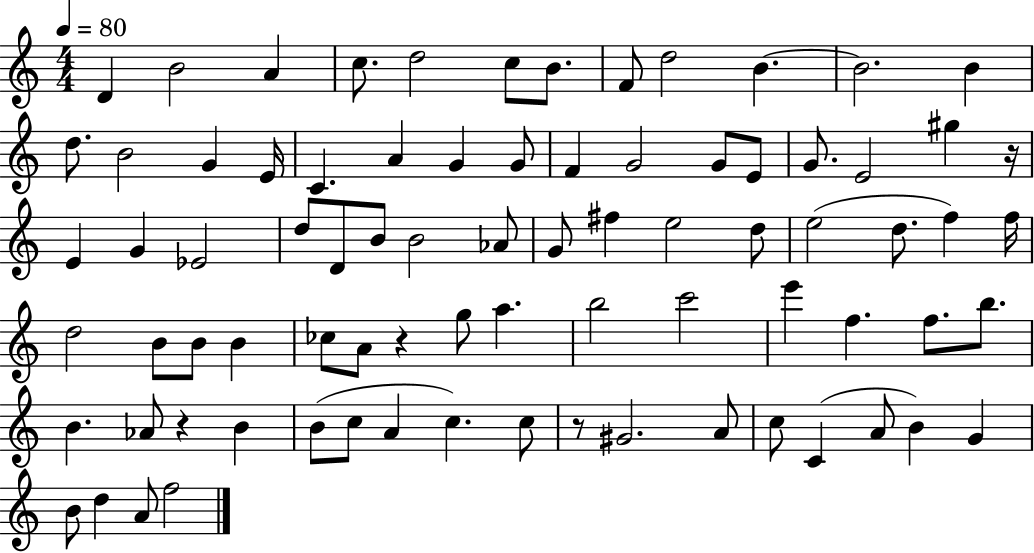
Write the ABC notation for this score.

X:1
T:
M:4/4
L:1/8
Q:1/4=80
K:C
D2 B4 A2 | c3/2 d4 c B3/2 | F d4 B3- | B6 B2 |
d3/2 B4 G2 E/2 | C3 A2 G2 G | F2 G4 G E | G3/2 E4 ^g2 z/2 |
E2 G2 _E4 | d D B B4 _A | G ^f2 e4 d | (e4 d3/2 f2) f/2 |
d4 B B B2 | _c A z2 g a3 | b4 c'4 | e'2 f3 f3/2 b3/2 |
B3 _A z2 B2 | (B c A2 c3) c | z ^G6 A | c (C2 A B2) G2 |
B d2 A f4 |]